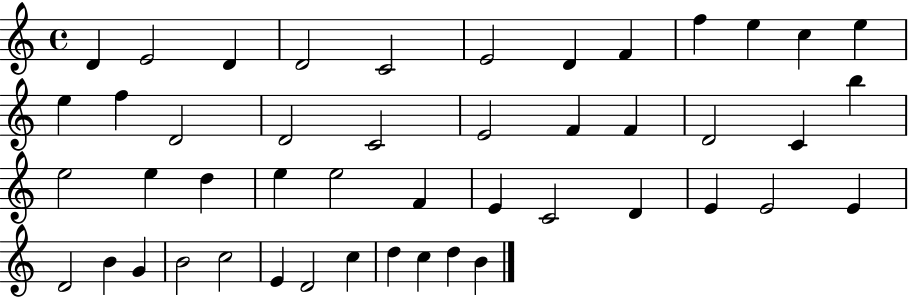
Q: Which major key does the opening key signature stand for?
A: C major